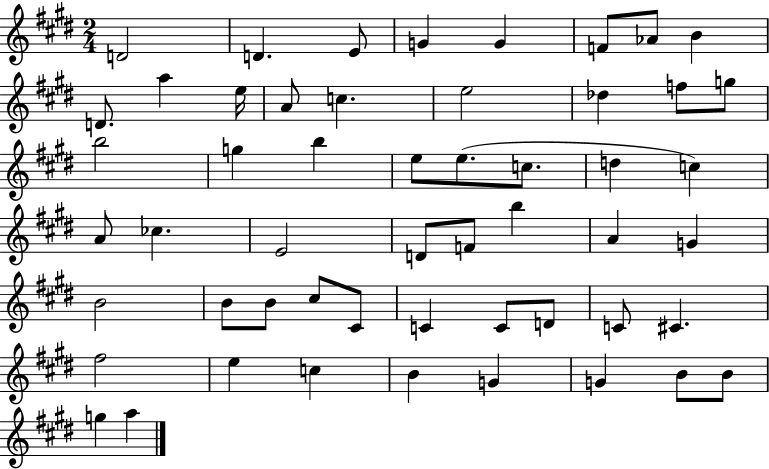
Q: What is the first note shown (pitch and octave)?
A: D4